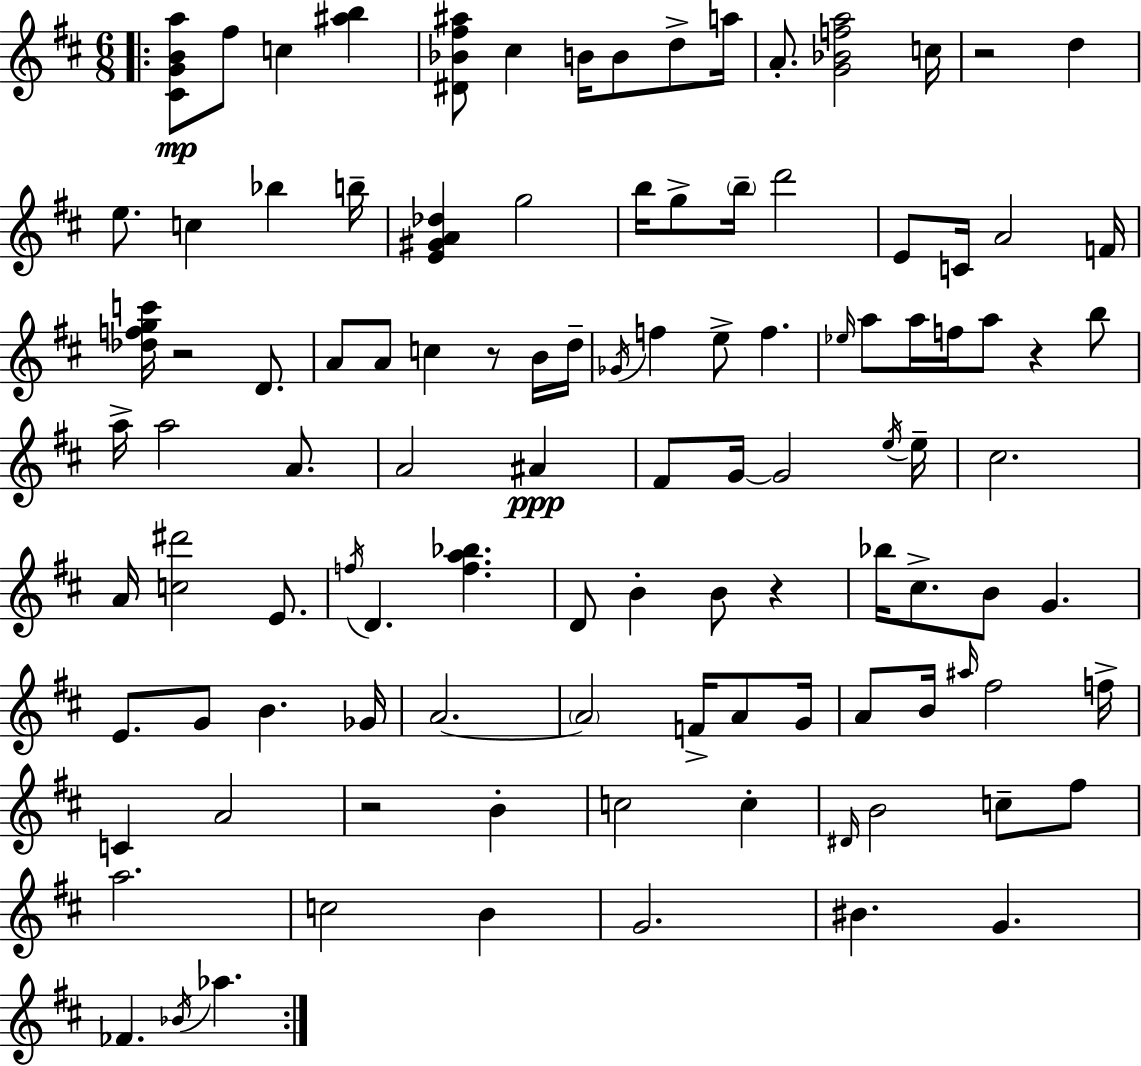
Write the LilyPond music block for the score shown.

{
  \clef treble
  \numericTimeSignature
  \time 6/8
  \key d \major
  \repeat volta 2 { \bar ".|:" <cis' g' b' a''>8\mp fis''8 c''4 <ais'' b''>4 | <dis' bes' fis'' ais''>8 cis''4 b'16 b'8 d''8-> a''16 | a'8.-. <g' bes' f'' a''>2 c''16 | r2 d''4 | \break e''8. c''4 bes''4 b''16-- | <e' gis' a' des''>4 g''2 | b''16 g''8-> \parenthesize b''16-- d'''2 | e'8 c'16 a'2 f'16 | \break <des'' f'' g'' c'''>16 r2 d'8. | a'8 a'8 c''4 r8 b'16 d''16-- | \acciaccatura { ges'16 } f''4 e''8-> f''4. | \grace { ees''16 } a''8 a''16 f''16 a''8 r4 b''8 | \break a''16-> a''2 a'8. | a'2 ais'4\ppp | fis'8 g'16~ g'2 \acciaccatura { e''16 } e''16-- | cis''2. | \break a'16 <c'' dis'''>2 e'8. | \acciaccatura { f''16 } d'4. <f'' a'' bes''>4. | d'8 b'4-. b'8 r4 | bes''16 cis''8.-> b'8 g'4. | \break e'8. g'8 b'4. ges'16 | a'2.~ | \parenthesize a'2 f'16-> a'8 g'16 | a'8 b'16 \grace { ais''16 } fis''2 f''16-> | \break c'4 a'2 | r2 b'4-. | c''2 c''4-. | \grace { dis'16 } b'2 c''8-- fis''8 | \break a''2. | c''2 b'4 | g'2. | bis'4. g'4. | \break fes'4. \acciaccatura { bes'16 } aes''4. | }
}